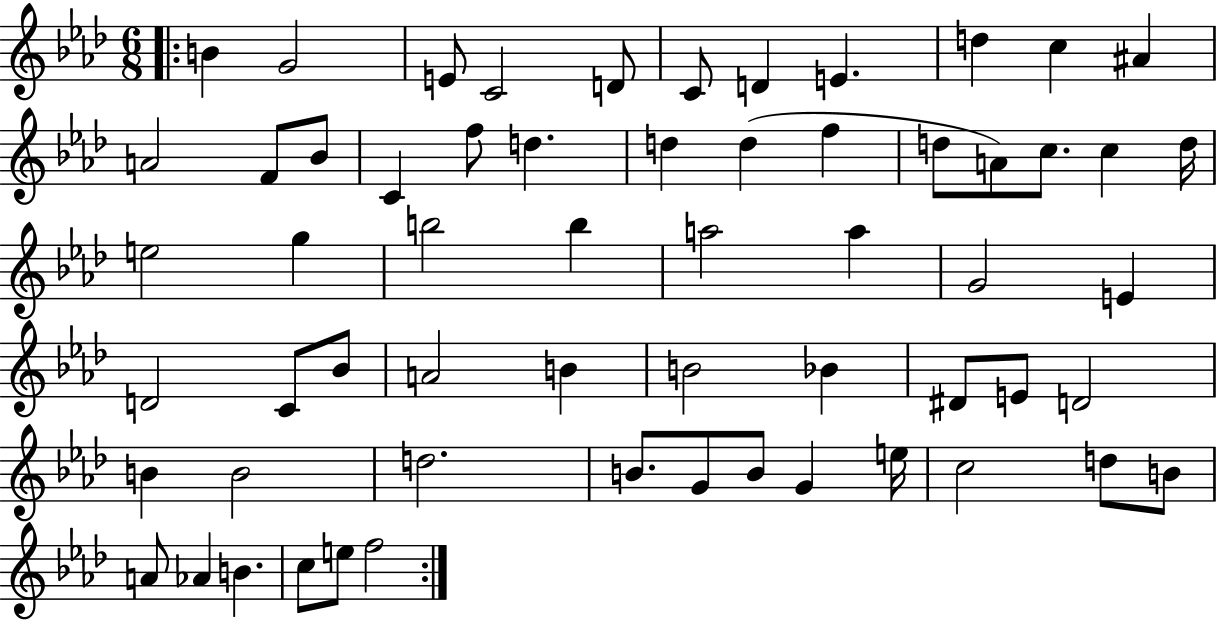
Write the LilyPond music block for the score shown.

{
  \clef treble
  \numericTimeSignature
  \time 6/8
  \key aes \major
  \repeat volta 2 { \bar ".|:" b'4 g'2 | e'8 c'2 d'8 | c'8 d'4 e'4. | d''4 c''4 ais'4 | \break a'2 f'8 bes'8 | c'4 f''8 d''4. | d''4 d''4( f''4 | d''8 a'8) c''8. c''4 d''16 | \break e''2 g''4 | b''2 b''4 | a''2 a''4 | g'2 e'4 | \break d'2 c'8 bes'8 | a'2 b'4 | b'2 bes'4 | dis'8 e'8 d'2 | \break b'4 b'2 | d''2. | b'8. g'8 b'8 g'4 e''16 | c''2 d''8 b'8 | \break a'8 aes'4 b'4. | c''8 e''8 f''2 | }
}